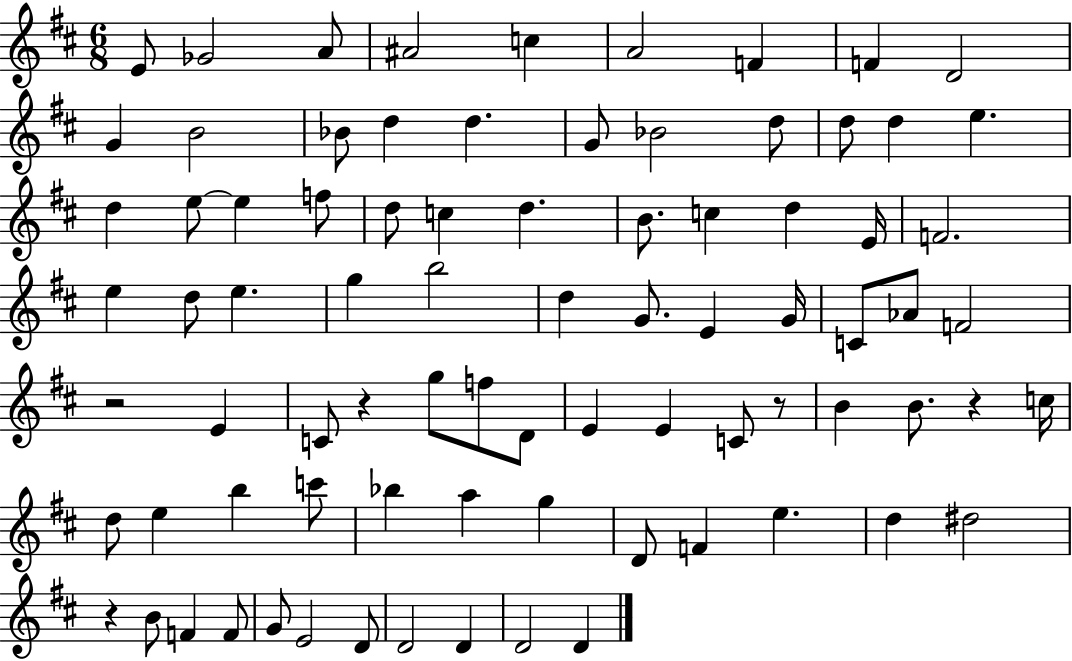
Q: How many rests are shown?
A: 5